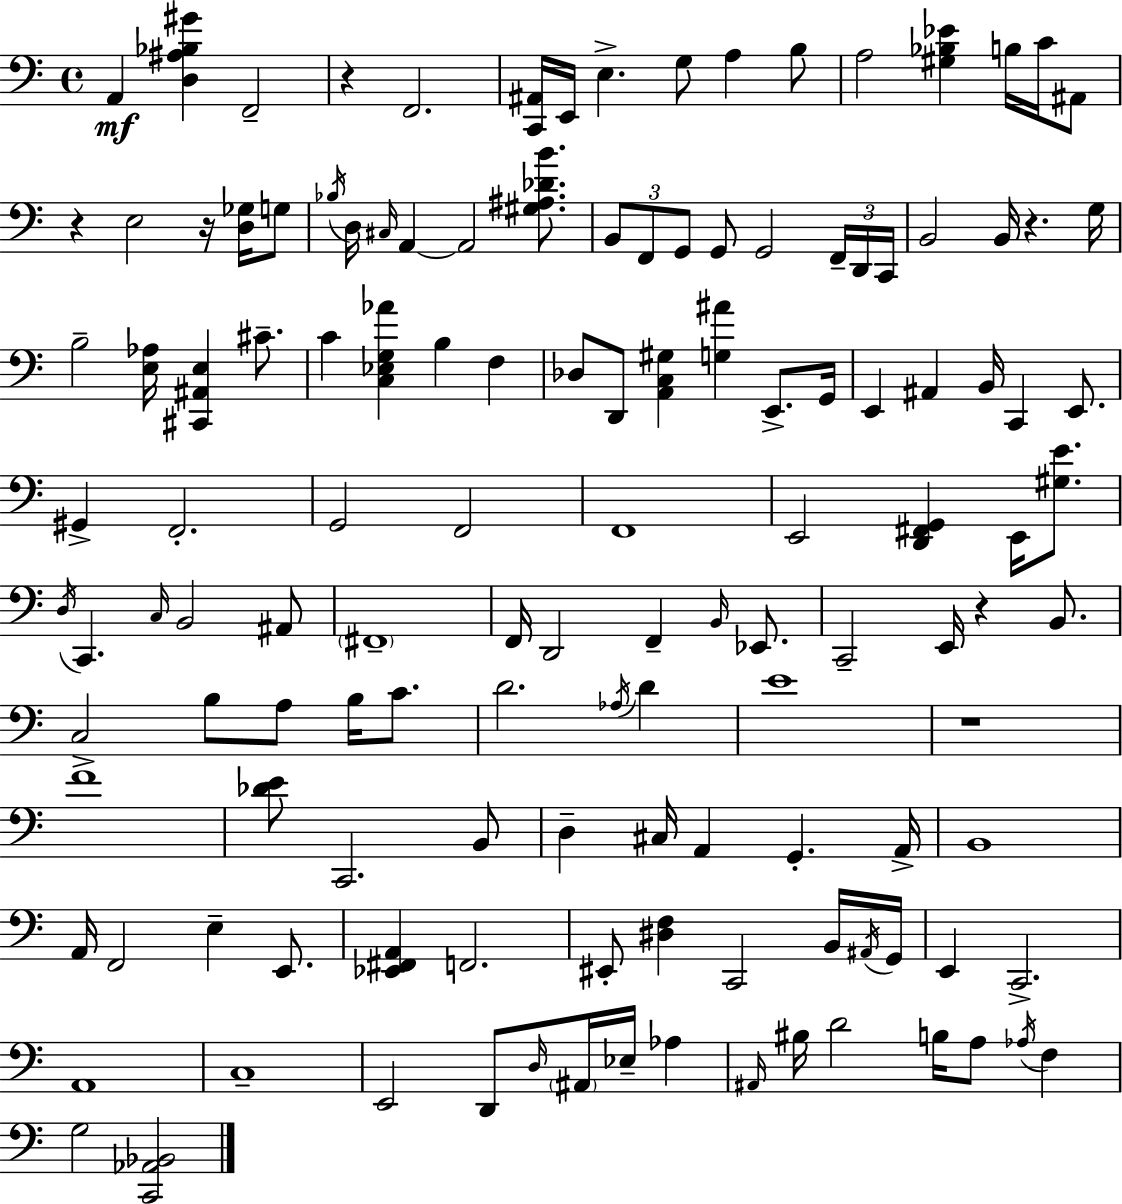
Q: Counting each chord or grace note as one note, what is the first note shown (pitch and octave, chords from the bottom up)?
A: A2